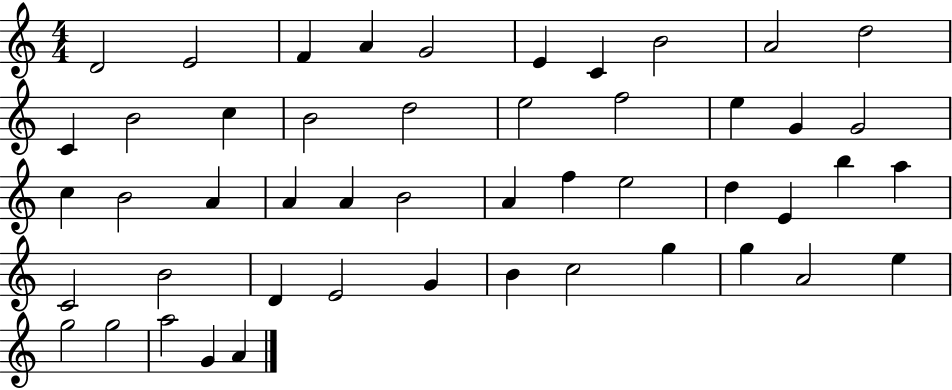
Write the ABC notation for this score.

X:1
T:
M:4/4
L:1/8
K:C
D4 E4 | F2 A2 G4 | E2 C2 B4 | A4 d4 |
C2 B4 c2 | B4 d4 | e4 f4 | e2 G2 G4 |
c2 B4 A2 | A2 A2 B4 | A2 f2 e4 | d2 E2 b2 a2 |
C4 B4 | D2 E4 G2 | B2 c4 g2 | g2 A4 e2 |
g4 g4 | a4 G2 A2 |]